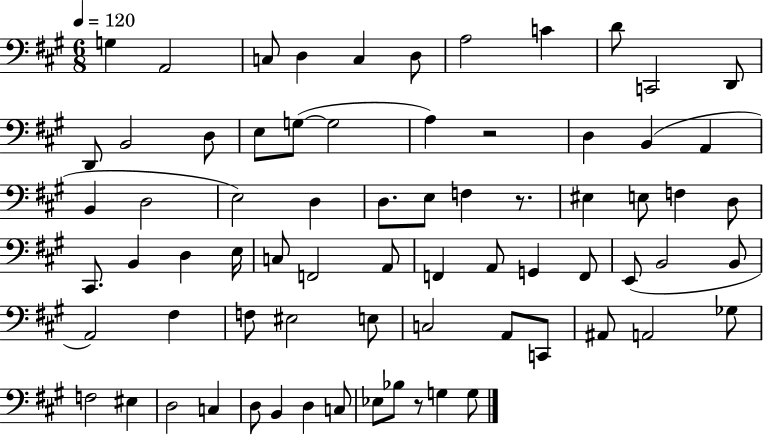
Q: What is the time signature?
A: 6/8